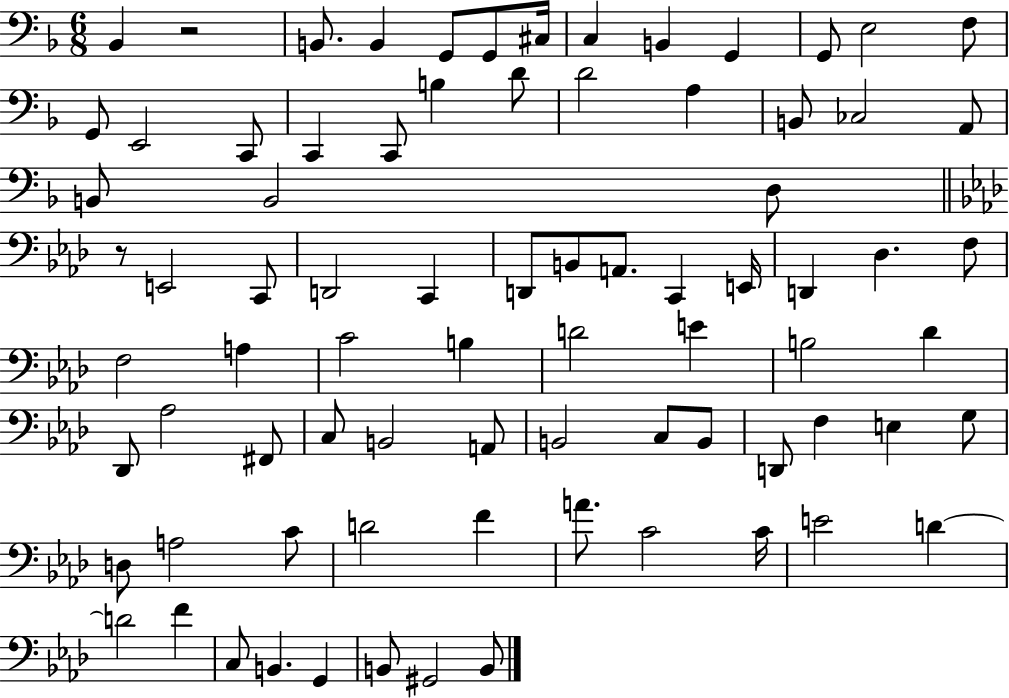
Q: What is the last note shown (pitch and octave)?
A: B2